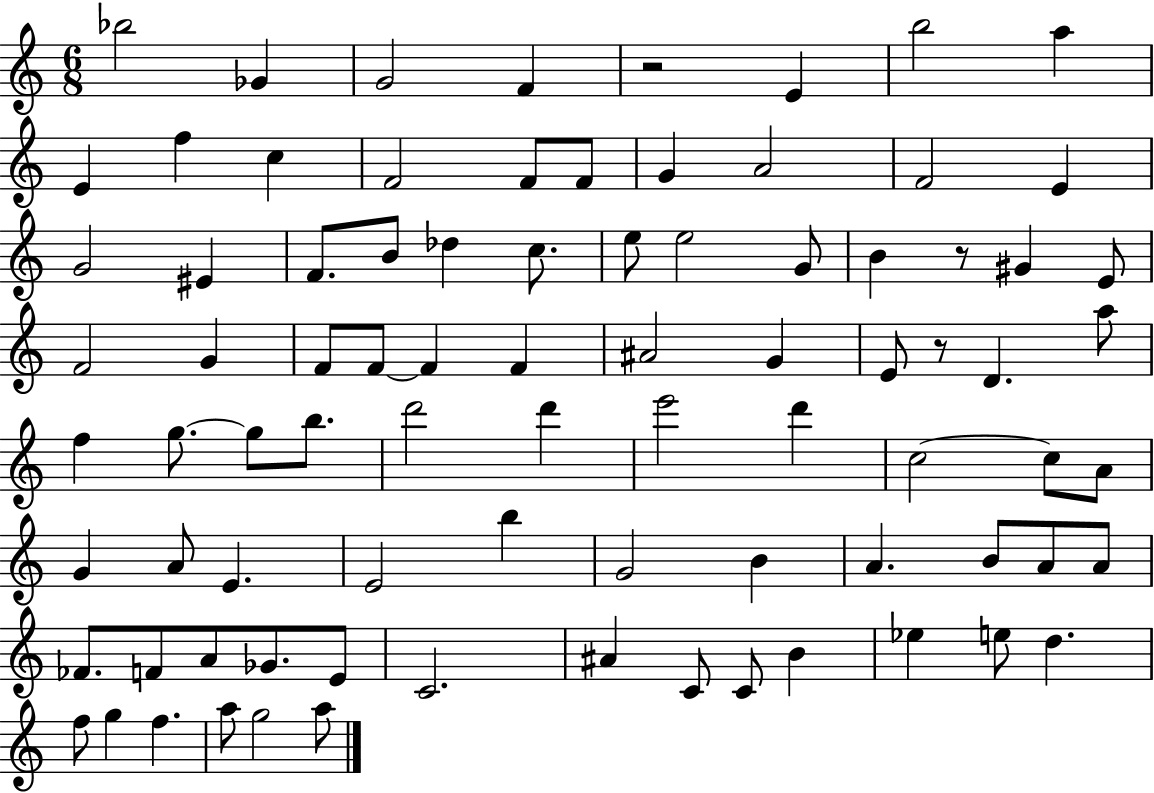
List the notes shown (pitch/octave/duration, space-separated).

Bb5/h Gb4/q G4/h F4/q R/h E4/q B5/h A5/q E4/q F5/q C5/q F4/h F4/e F4/e G4/q A4/h F4/h E4/q G4/h E#4/q F4/e. B4/e Db5/q C5/e. E5/e E5/h G4/e B4/q R/e G#4/q E4/e F4/h G4/q F4/e F4/e F4/q F4/q A#4/h G4/q E4/e R/e D4/q. A5/e F5/q G5/e. G5/e B5/e. D6/h D6/q E6/h D6/q C5/h C5/e A4/e G4/q A4/e E4/q. E4/h B5/q G4/h B4/q A4/q. B4/e A4/e A4/e Fb4/e. F4/e A4/e Gb4/e. E4/e C4/h. A#4/q C4/e C4/e B4/q Eb5/q E5/e D5/q. F5/e G5/q F5/q. A5/e G5/h A5/e